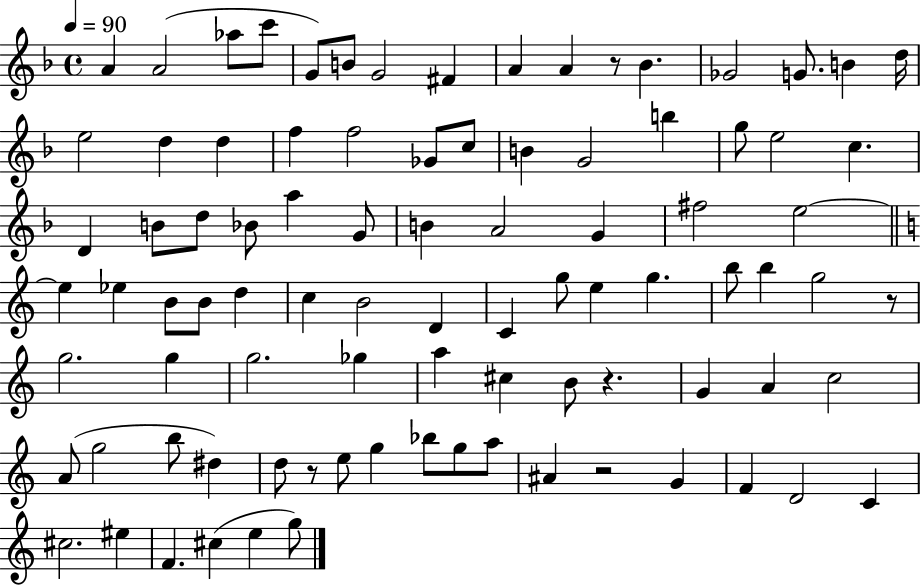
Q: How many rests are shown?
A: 5